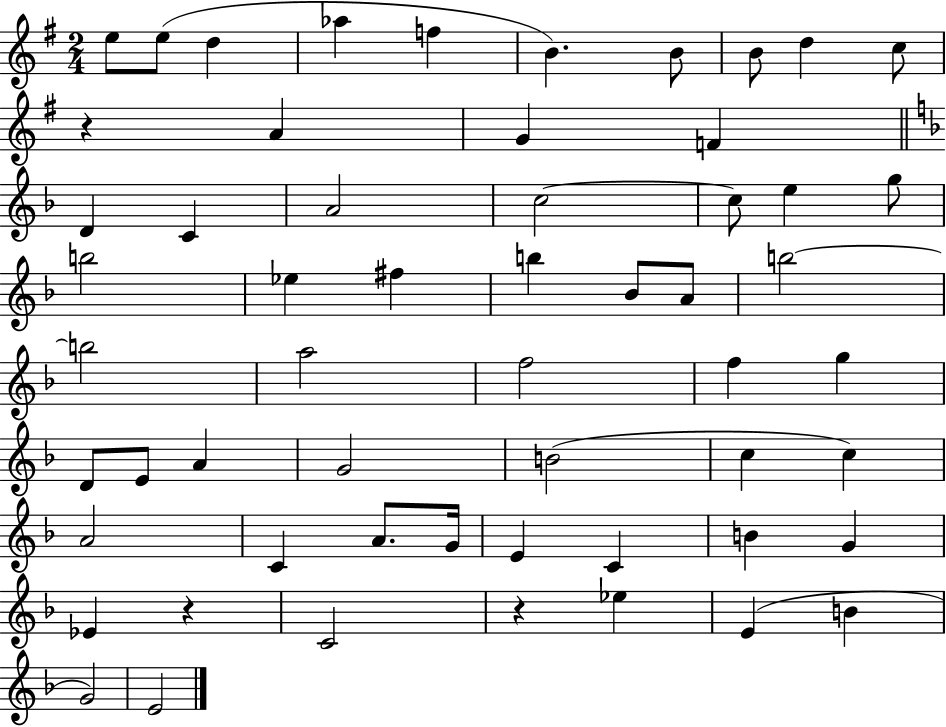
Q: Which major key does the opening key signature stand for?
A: G major